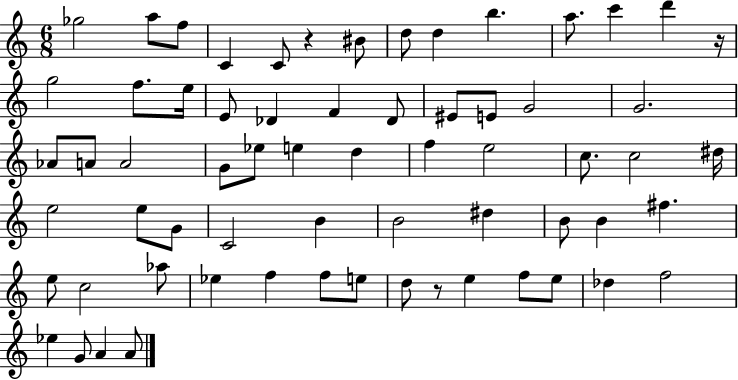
{
  \clef treble
  \numericTimeSignature
  \time 6/8
  \key c \major
  ges''2 a''8 f''8 | c'4 c'8 r4 bis'8 | d''8 d''4 b''4. | a''8. c'''4 d'''4 r16 | \break g''2 f''8. e''16 | e'8 des'4 f'4 des'8 | eis'8 e'8 g'2 | g'2. | \break aes'8 a'8 a'2 | g'8 ees''8 e''4 d''4 | f''4 e''2 | c''8. c''2 dis''16 | \break e''2 e''8 g'8 | c'2 b'4 | b'2 dis''4 | b'8 b'4 fis''4. | \break e''8 c''2 aes''8 | ees''4 f''4 f''8 e''8 | d''8 r8 e''4 f''8 e''8 | des''4 f''2 | \break ees''4 g'8 a'4 a'8 | \bar "|."
}